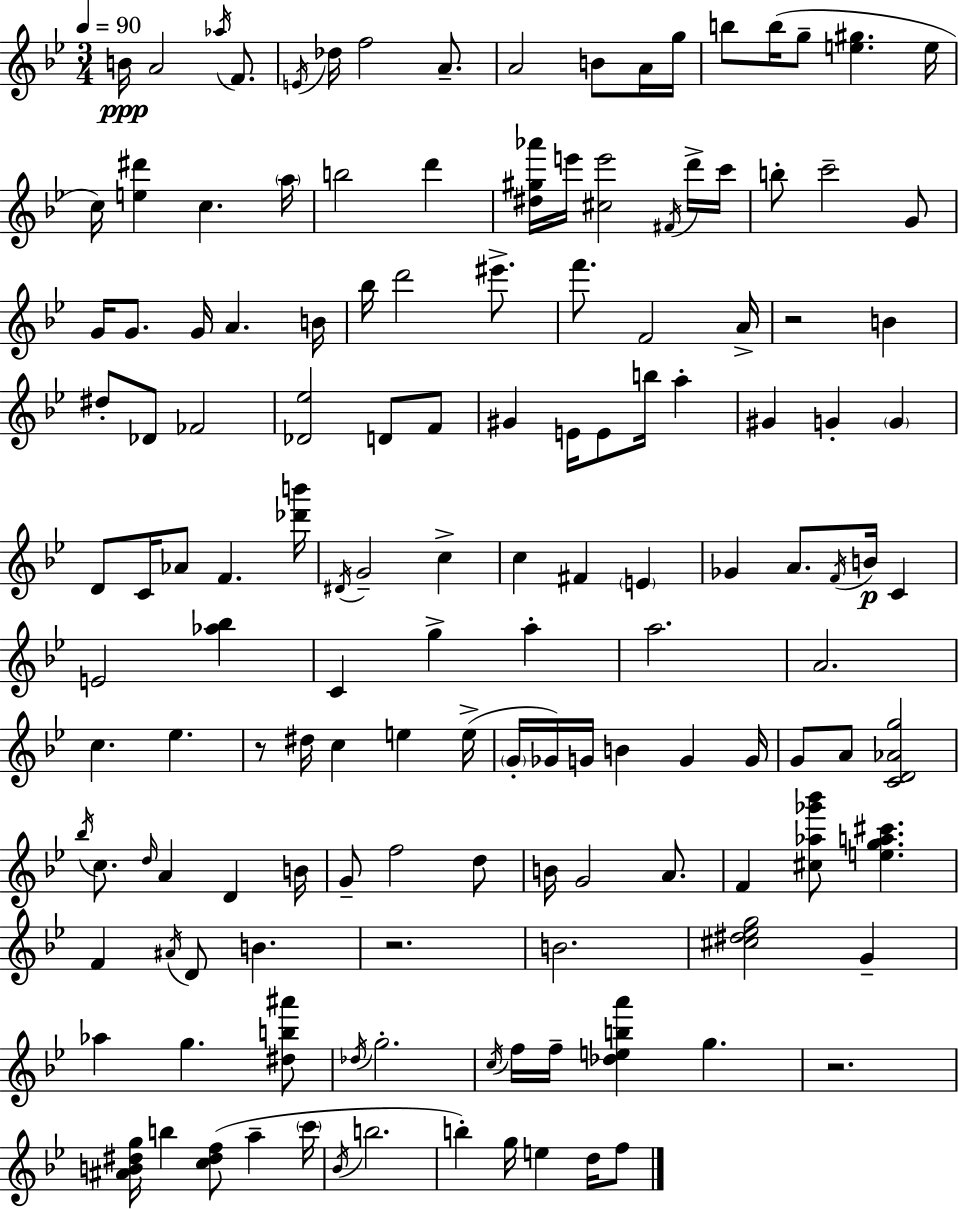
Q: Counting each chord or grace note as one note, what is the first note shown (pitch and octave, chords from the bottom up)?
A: B4